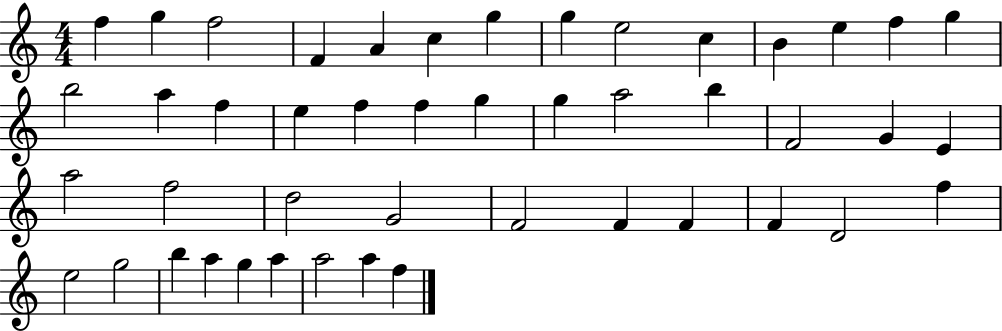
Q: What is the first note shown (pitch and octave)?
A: F5